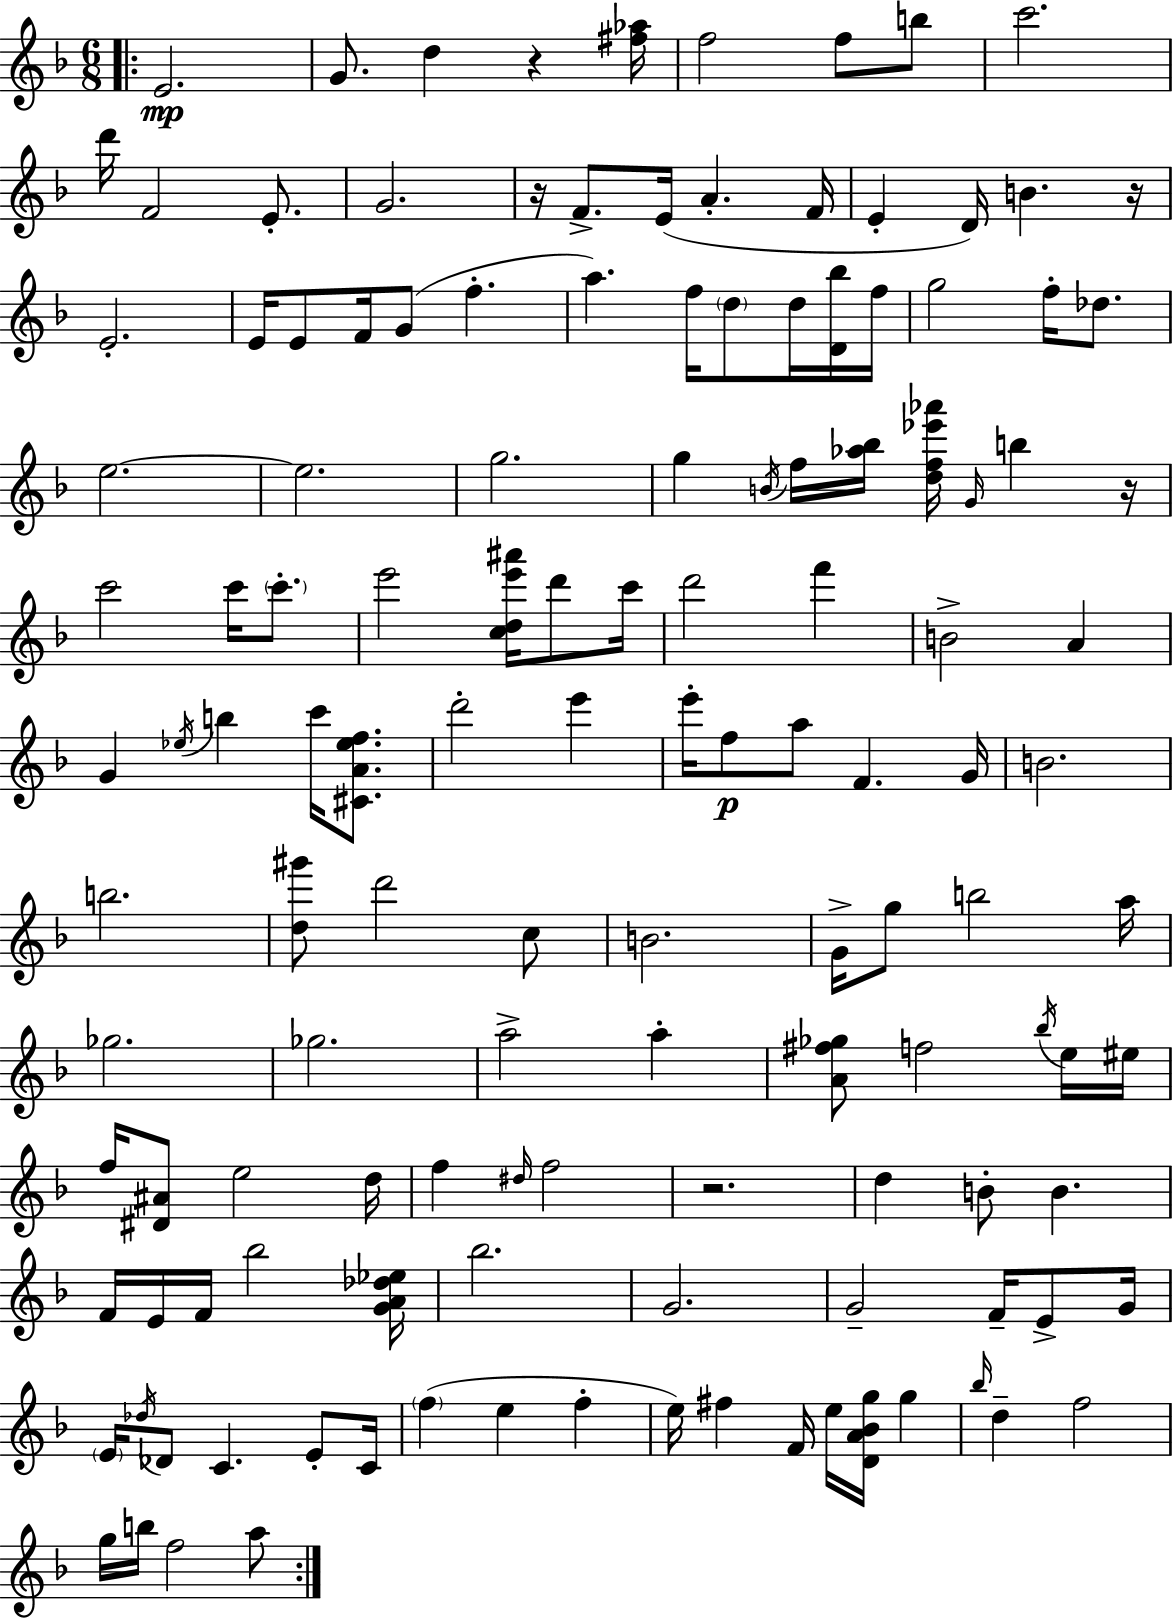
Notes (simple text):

E4/h. G4/e. D5/q R/q [F#5,Ab5]/s F5/h F5/e B5/e C6/h. D6/s F4/h E4/e. G4/h. R/s F4/e. E4/s A4/q. F4/s E4/q D4/s B4/q. R/s E4/h. E4/s E4/e F4/s G4/e F5/q. A5/q. F5/s D5/e D5/s [D4,Bb5]/s F5/s G5/h F5/s Db5/e. E5/h. E5/h. G5/h. G5/q {B4/s} F5/s [Ab5,Bb5]/s [D5,F5,Eb6,Ab6]/s {G4/s} B5/q R/s C6/h C6/s C6/e. E6/h [C5,D5,E6,A#6]/s D6/e C6/s D6/h F6/q B4/h A4/q G4/q {Eb5/s} B5/q C6/s [C#4,A4,Eb5,F5]/e. D6/h E6/q E6/s F5/e A5/e F4/q. G4/s B4/h. B5/h. [D5,G#6]/e D6/h C5/e B4/h. G4/s G5/e B5/h A5/s Gb5/h. Gb5/h. A5/h A5/q [A4,F#5,Gb5]/e F5/h {Bb5/s} E5/s E#5/s F5/s [D#4,A#4]/e E5/h D5/s F5/q {D#5/s} F5/h R/h. D5/q B4/e B4/q. F4/s E4/s F4/s Bb5/h [G4,A4,Db5,Eb5]/s Bb5/h. G4/h. G4/h F4/s E4/e G4/s E4/s {Db5/s} Db4/e C4/q. E4/e C4/s F5/q E5/q F5/q E5/s F#5/q F4/s E5/s [D4,A4,Bb4,G5]/s G5/q {Bb5/s} D5/q F5/h G5/s B5/s F5/h A5/e